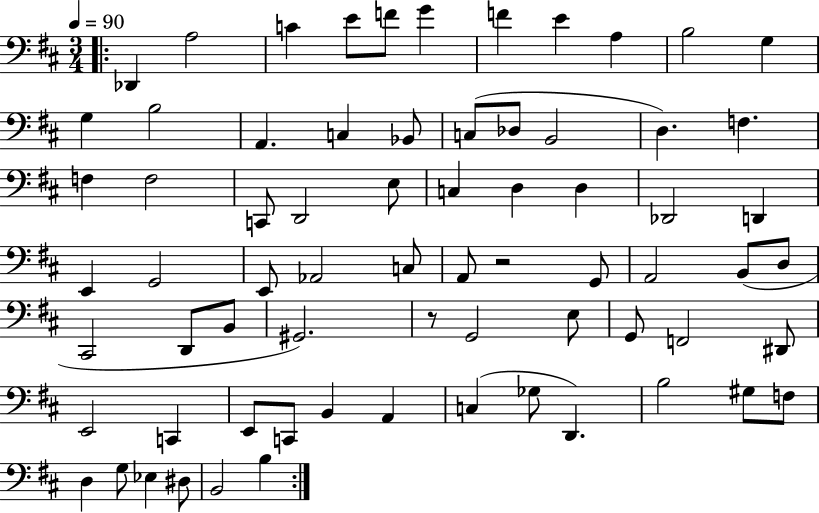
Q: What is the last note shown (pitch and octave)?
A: B3